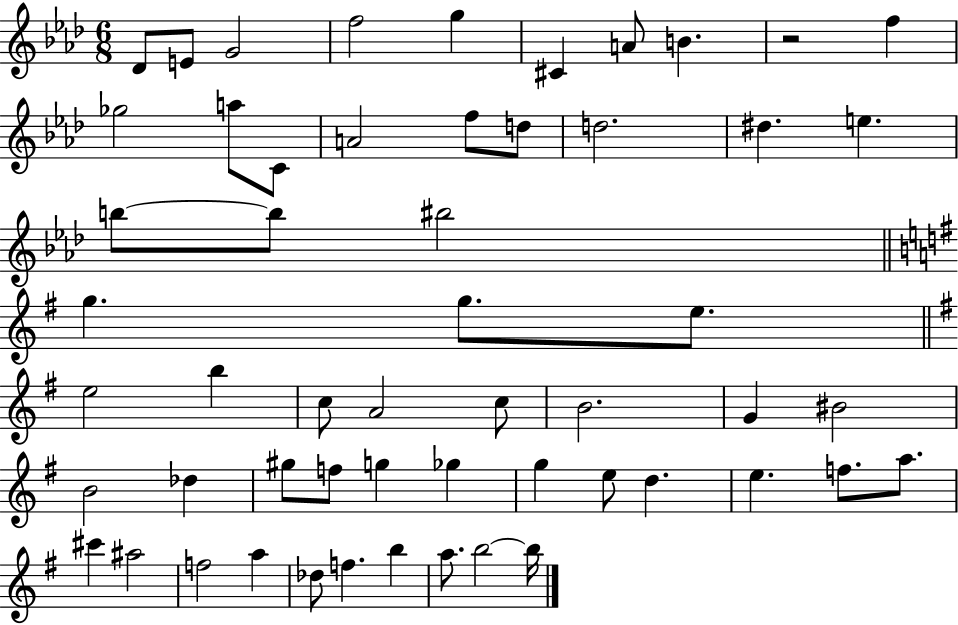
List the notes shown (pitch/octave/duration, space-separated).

Db4/e E4/e G4/h F5/h G5/q C#4/q A4/e B4/q. R/h F5/q Gb5/h A5/e C4/e A4/h F5/e D5/e D5/h. D#5/q. E5/q. B5/e B5/e B#5/h G5/q. G5/e. E5/e. E5/h B5/q C5/e A4/h C5/e B4/h. G4/q B#4/h B4/h Db5/q G#5/e F5/e G5/q Gb5/q G5/q E5/e D5/q. E5/q. F5/e. A5/e. C#6/q A#5/h F5/h A5/q Db5/e F5/q. B5/q A5/e. B5/h B5/s